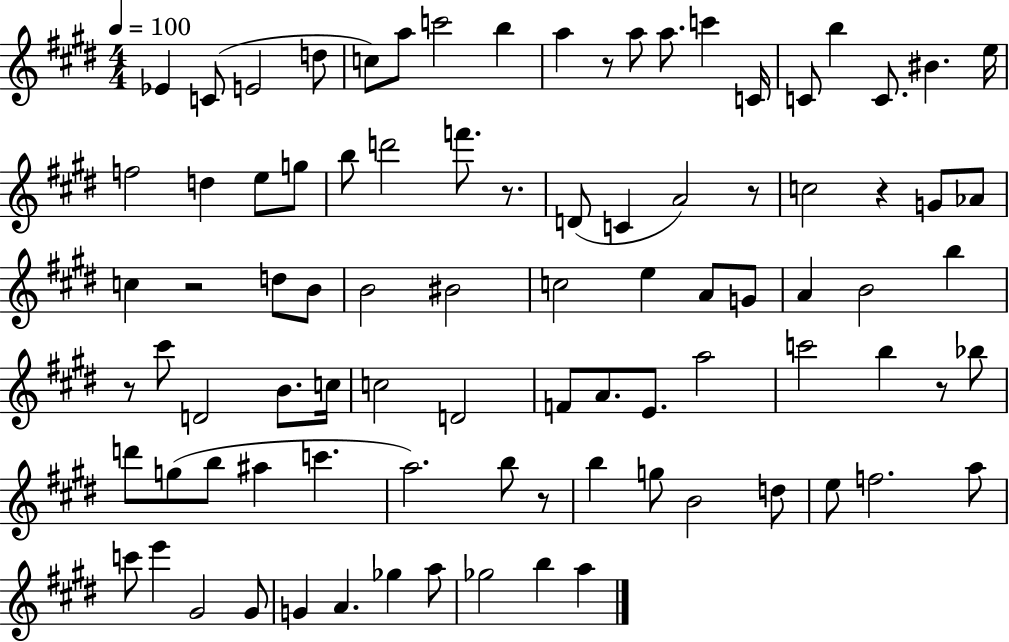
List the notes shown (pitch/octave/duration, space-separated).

Eb4/q C4/e E4/h D5/e C5/e A5/e C6/h B5/q A5/q R/e A5/e A5/e. C6/q C4/s C4/e B5/q C4/e. B#4/q. E5/s F5/h D5/q E5/e G5/e B5/e D6/h F6/e. R/e. D4/e C4/q A4/h R/e C5/h R/q G4/e Ab4/e C5/q R/h D5/e B4/e B4/h B#4/h C5/h E5/q A4/e G4/e A4/q B4/h B5/q R/e C#6/e D4/h B4/e. C5/s C5/h D4/h F4/e A4/e. E4/e. A5/h C6/h B5/q R/e Bb5/e D6/e G5/e B5/e A#5/q C6/q. A5/h. B5/e R/e B5/q G5/e B4/h D5/e E5/e F5/h. A5/e C6/e E6/q G#4/h G#4/e G4/q A4/q. Gb5/q A5/e Gb5/h B5/q A5/q